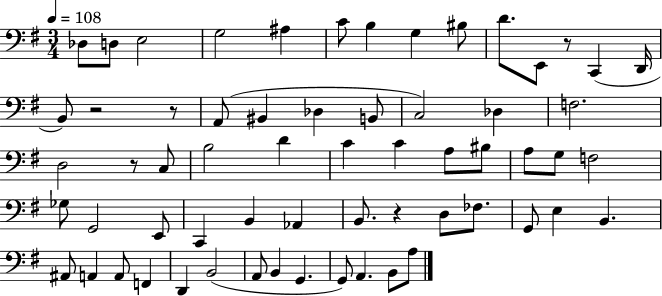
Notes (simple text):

Db3/e D3/e E3/h G3/h A#3/q C4/e B3/q G3/q B#3/e D4/e. E2/e R/e C2/q D2/s B2/e R/h R/e A2/e B#2/q Db3/q B2/e C3/h Db3/q F3/h. D3/h R/e C3/e B3/h D4/q C4/q C4/q A3/e B#3/e A3/e G3/e F3/h Gb3/e G2/h E2/e C2/q B2/q Ab2/q B2/e. R/q D3/e Fb3/e. G2/e E3/q B2/q. A#2/e A2/q A2/e F2/q D2/q B2/h A2/e B2/q G2/q. G2/e A2/q. B2/e A3/e